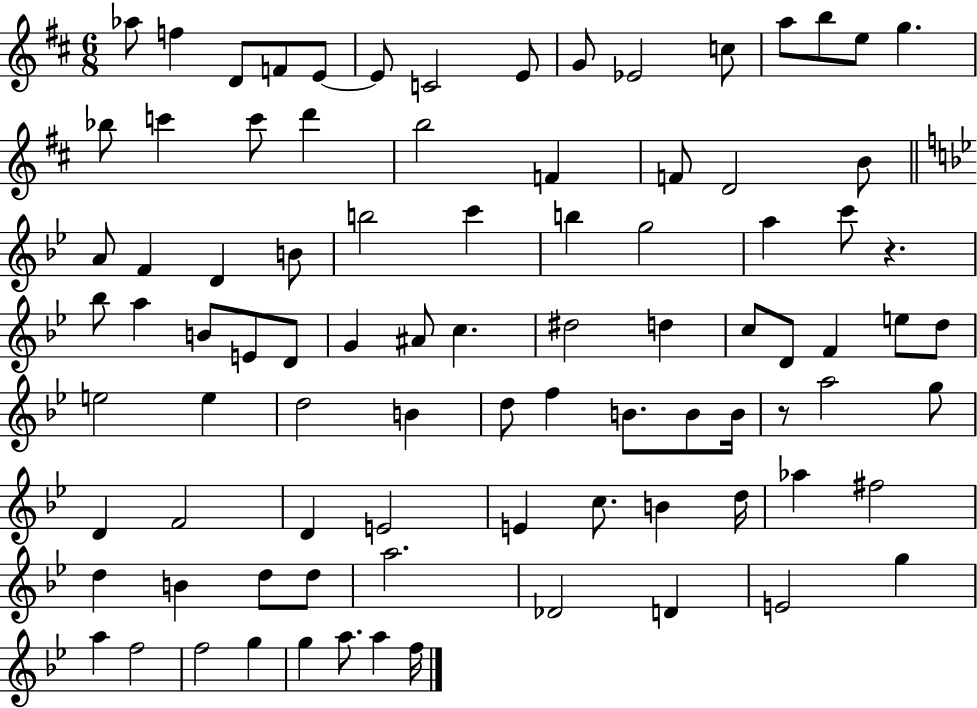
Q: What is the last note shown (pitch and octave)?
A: F5